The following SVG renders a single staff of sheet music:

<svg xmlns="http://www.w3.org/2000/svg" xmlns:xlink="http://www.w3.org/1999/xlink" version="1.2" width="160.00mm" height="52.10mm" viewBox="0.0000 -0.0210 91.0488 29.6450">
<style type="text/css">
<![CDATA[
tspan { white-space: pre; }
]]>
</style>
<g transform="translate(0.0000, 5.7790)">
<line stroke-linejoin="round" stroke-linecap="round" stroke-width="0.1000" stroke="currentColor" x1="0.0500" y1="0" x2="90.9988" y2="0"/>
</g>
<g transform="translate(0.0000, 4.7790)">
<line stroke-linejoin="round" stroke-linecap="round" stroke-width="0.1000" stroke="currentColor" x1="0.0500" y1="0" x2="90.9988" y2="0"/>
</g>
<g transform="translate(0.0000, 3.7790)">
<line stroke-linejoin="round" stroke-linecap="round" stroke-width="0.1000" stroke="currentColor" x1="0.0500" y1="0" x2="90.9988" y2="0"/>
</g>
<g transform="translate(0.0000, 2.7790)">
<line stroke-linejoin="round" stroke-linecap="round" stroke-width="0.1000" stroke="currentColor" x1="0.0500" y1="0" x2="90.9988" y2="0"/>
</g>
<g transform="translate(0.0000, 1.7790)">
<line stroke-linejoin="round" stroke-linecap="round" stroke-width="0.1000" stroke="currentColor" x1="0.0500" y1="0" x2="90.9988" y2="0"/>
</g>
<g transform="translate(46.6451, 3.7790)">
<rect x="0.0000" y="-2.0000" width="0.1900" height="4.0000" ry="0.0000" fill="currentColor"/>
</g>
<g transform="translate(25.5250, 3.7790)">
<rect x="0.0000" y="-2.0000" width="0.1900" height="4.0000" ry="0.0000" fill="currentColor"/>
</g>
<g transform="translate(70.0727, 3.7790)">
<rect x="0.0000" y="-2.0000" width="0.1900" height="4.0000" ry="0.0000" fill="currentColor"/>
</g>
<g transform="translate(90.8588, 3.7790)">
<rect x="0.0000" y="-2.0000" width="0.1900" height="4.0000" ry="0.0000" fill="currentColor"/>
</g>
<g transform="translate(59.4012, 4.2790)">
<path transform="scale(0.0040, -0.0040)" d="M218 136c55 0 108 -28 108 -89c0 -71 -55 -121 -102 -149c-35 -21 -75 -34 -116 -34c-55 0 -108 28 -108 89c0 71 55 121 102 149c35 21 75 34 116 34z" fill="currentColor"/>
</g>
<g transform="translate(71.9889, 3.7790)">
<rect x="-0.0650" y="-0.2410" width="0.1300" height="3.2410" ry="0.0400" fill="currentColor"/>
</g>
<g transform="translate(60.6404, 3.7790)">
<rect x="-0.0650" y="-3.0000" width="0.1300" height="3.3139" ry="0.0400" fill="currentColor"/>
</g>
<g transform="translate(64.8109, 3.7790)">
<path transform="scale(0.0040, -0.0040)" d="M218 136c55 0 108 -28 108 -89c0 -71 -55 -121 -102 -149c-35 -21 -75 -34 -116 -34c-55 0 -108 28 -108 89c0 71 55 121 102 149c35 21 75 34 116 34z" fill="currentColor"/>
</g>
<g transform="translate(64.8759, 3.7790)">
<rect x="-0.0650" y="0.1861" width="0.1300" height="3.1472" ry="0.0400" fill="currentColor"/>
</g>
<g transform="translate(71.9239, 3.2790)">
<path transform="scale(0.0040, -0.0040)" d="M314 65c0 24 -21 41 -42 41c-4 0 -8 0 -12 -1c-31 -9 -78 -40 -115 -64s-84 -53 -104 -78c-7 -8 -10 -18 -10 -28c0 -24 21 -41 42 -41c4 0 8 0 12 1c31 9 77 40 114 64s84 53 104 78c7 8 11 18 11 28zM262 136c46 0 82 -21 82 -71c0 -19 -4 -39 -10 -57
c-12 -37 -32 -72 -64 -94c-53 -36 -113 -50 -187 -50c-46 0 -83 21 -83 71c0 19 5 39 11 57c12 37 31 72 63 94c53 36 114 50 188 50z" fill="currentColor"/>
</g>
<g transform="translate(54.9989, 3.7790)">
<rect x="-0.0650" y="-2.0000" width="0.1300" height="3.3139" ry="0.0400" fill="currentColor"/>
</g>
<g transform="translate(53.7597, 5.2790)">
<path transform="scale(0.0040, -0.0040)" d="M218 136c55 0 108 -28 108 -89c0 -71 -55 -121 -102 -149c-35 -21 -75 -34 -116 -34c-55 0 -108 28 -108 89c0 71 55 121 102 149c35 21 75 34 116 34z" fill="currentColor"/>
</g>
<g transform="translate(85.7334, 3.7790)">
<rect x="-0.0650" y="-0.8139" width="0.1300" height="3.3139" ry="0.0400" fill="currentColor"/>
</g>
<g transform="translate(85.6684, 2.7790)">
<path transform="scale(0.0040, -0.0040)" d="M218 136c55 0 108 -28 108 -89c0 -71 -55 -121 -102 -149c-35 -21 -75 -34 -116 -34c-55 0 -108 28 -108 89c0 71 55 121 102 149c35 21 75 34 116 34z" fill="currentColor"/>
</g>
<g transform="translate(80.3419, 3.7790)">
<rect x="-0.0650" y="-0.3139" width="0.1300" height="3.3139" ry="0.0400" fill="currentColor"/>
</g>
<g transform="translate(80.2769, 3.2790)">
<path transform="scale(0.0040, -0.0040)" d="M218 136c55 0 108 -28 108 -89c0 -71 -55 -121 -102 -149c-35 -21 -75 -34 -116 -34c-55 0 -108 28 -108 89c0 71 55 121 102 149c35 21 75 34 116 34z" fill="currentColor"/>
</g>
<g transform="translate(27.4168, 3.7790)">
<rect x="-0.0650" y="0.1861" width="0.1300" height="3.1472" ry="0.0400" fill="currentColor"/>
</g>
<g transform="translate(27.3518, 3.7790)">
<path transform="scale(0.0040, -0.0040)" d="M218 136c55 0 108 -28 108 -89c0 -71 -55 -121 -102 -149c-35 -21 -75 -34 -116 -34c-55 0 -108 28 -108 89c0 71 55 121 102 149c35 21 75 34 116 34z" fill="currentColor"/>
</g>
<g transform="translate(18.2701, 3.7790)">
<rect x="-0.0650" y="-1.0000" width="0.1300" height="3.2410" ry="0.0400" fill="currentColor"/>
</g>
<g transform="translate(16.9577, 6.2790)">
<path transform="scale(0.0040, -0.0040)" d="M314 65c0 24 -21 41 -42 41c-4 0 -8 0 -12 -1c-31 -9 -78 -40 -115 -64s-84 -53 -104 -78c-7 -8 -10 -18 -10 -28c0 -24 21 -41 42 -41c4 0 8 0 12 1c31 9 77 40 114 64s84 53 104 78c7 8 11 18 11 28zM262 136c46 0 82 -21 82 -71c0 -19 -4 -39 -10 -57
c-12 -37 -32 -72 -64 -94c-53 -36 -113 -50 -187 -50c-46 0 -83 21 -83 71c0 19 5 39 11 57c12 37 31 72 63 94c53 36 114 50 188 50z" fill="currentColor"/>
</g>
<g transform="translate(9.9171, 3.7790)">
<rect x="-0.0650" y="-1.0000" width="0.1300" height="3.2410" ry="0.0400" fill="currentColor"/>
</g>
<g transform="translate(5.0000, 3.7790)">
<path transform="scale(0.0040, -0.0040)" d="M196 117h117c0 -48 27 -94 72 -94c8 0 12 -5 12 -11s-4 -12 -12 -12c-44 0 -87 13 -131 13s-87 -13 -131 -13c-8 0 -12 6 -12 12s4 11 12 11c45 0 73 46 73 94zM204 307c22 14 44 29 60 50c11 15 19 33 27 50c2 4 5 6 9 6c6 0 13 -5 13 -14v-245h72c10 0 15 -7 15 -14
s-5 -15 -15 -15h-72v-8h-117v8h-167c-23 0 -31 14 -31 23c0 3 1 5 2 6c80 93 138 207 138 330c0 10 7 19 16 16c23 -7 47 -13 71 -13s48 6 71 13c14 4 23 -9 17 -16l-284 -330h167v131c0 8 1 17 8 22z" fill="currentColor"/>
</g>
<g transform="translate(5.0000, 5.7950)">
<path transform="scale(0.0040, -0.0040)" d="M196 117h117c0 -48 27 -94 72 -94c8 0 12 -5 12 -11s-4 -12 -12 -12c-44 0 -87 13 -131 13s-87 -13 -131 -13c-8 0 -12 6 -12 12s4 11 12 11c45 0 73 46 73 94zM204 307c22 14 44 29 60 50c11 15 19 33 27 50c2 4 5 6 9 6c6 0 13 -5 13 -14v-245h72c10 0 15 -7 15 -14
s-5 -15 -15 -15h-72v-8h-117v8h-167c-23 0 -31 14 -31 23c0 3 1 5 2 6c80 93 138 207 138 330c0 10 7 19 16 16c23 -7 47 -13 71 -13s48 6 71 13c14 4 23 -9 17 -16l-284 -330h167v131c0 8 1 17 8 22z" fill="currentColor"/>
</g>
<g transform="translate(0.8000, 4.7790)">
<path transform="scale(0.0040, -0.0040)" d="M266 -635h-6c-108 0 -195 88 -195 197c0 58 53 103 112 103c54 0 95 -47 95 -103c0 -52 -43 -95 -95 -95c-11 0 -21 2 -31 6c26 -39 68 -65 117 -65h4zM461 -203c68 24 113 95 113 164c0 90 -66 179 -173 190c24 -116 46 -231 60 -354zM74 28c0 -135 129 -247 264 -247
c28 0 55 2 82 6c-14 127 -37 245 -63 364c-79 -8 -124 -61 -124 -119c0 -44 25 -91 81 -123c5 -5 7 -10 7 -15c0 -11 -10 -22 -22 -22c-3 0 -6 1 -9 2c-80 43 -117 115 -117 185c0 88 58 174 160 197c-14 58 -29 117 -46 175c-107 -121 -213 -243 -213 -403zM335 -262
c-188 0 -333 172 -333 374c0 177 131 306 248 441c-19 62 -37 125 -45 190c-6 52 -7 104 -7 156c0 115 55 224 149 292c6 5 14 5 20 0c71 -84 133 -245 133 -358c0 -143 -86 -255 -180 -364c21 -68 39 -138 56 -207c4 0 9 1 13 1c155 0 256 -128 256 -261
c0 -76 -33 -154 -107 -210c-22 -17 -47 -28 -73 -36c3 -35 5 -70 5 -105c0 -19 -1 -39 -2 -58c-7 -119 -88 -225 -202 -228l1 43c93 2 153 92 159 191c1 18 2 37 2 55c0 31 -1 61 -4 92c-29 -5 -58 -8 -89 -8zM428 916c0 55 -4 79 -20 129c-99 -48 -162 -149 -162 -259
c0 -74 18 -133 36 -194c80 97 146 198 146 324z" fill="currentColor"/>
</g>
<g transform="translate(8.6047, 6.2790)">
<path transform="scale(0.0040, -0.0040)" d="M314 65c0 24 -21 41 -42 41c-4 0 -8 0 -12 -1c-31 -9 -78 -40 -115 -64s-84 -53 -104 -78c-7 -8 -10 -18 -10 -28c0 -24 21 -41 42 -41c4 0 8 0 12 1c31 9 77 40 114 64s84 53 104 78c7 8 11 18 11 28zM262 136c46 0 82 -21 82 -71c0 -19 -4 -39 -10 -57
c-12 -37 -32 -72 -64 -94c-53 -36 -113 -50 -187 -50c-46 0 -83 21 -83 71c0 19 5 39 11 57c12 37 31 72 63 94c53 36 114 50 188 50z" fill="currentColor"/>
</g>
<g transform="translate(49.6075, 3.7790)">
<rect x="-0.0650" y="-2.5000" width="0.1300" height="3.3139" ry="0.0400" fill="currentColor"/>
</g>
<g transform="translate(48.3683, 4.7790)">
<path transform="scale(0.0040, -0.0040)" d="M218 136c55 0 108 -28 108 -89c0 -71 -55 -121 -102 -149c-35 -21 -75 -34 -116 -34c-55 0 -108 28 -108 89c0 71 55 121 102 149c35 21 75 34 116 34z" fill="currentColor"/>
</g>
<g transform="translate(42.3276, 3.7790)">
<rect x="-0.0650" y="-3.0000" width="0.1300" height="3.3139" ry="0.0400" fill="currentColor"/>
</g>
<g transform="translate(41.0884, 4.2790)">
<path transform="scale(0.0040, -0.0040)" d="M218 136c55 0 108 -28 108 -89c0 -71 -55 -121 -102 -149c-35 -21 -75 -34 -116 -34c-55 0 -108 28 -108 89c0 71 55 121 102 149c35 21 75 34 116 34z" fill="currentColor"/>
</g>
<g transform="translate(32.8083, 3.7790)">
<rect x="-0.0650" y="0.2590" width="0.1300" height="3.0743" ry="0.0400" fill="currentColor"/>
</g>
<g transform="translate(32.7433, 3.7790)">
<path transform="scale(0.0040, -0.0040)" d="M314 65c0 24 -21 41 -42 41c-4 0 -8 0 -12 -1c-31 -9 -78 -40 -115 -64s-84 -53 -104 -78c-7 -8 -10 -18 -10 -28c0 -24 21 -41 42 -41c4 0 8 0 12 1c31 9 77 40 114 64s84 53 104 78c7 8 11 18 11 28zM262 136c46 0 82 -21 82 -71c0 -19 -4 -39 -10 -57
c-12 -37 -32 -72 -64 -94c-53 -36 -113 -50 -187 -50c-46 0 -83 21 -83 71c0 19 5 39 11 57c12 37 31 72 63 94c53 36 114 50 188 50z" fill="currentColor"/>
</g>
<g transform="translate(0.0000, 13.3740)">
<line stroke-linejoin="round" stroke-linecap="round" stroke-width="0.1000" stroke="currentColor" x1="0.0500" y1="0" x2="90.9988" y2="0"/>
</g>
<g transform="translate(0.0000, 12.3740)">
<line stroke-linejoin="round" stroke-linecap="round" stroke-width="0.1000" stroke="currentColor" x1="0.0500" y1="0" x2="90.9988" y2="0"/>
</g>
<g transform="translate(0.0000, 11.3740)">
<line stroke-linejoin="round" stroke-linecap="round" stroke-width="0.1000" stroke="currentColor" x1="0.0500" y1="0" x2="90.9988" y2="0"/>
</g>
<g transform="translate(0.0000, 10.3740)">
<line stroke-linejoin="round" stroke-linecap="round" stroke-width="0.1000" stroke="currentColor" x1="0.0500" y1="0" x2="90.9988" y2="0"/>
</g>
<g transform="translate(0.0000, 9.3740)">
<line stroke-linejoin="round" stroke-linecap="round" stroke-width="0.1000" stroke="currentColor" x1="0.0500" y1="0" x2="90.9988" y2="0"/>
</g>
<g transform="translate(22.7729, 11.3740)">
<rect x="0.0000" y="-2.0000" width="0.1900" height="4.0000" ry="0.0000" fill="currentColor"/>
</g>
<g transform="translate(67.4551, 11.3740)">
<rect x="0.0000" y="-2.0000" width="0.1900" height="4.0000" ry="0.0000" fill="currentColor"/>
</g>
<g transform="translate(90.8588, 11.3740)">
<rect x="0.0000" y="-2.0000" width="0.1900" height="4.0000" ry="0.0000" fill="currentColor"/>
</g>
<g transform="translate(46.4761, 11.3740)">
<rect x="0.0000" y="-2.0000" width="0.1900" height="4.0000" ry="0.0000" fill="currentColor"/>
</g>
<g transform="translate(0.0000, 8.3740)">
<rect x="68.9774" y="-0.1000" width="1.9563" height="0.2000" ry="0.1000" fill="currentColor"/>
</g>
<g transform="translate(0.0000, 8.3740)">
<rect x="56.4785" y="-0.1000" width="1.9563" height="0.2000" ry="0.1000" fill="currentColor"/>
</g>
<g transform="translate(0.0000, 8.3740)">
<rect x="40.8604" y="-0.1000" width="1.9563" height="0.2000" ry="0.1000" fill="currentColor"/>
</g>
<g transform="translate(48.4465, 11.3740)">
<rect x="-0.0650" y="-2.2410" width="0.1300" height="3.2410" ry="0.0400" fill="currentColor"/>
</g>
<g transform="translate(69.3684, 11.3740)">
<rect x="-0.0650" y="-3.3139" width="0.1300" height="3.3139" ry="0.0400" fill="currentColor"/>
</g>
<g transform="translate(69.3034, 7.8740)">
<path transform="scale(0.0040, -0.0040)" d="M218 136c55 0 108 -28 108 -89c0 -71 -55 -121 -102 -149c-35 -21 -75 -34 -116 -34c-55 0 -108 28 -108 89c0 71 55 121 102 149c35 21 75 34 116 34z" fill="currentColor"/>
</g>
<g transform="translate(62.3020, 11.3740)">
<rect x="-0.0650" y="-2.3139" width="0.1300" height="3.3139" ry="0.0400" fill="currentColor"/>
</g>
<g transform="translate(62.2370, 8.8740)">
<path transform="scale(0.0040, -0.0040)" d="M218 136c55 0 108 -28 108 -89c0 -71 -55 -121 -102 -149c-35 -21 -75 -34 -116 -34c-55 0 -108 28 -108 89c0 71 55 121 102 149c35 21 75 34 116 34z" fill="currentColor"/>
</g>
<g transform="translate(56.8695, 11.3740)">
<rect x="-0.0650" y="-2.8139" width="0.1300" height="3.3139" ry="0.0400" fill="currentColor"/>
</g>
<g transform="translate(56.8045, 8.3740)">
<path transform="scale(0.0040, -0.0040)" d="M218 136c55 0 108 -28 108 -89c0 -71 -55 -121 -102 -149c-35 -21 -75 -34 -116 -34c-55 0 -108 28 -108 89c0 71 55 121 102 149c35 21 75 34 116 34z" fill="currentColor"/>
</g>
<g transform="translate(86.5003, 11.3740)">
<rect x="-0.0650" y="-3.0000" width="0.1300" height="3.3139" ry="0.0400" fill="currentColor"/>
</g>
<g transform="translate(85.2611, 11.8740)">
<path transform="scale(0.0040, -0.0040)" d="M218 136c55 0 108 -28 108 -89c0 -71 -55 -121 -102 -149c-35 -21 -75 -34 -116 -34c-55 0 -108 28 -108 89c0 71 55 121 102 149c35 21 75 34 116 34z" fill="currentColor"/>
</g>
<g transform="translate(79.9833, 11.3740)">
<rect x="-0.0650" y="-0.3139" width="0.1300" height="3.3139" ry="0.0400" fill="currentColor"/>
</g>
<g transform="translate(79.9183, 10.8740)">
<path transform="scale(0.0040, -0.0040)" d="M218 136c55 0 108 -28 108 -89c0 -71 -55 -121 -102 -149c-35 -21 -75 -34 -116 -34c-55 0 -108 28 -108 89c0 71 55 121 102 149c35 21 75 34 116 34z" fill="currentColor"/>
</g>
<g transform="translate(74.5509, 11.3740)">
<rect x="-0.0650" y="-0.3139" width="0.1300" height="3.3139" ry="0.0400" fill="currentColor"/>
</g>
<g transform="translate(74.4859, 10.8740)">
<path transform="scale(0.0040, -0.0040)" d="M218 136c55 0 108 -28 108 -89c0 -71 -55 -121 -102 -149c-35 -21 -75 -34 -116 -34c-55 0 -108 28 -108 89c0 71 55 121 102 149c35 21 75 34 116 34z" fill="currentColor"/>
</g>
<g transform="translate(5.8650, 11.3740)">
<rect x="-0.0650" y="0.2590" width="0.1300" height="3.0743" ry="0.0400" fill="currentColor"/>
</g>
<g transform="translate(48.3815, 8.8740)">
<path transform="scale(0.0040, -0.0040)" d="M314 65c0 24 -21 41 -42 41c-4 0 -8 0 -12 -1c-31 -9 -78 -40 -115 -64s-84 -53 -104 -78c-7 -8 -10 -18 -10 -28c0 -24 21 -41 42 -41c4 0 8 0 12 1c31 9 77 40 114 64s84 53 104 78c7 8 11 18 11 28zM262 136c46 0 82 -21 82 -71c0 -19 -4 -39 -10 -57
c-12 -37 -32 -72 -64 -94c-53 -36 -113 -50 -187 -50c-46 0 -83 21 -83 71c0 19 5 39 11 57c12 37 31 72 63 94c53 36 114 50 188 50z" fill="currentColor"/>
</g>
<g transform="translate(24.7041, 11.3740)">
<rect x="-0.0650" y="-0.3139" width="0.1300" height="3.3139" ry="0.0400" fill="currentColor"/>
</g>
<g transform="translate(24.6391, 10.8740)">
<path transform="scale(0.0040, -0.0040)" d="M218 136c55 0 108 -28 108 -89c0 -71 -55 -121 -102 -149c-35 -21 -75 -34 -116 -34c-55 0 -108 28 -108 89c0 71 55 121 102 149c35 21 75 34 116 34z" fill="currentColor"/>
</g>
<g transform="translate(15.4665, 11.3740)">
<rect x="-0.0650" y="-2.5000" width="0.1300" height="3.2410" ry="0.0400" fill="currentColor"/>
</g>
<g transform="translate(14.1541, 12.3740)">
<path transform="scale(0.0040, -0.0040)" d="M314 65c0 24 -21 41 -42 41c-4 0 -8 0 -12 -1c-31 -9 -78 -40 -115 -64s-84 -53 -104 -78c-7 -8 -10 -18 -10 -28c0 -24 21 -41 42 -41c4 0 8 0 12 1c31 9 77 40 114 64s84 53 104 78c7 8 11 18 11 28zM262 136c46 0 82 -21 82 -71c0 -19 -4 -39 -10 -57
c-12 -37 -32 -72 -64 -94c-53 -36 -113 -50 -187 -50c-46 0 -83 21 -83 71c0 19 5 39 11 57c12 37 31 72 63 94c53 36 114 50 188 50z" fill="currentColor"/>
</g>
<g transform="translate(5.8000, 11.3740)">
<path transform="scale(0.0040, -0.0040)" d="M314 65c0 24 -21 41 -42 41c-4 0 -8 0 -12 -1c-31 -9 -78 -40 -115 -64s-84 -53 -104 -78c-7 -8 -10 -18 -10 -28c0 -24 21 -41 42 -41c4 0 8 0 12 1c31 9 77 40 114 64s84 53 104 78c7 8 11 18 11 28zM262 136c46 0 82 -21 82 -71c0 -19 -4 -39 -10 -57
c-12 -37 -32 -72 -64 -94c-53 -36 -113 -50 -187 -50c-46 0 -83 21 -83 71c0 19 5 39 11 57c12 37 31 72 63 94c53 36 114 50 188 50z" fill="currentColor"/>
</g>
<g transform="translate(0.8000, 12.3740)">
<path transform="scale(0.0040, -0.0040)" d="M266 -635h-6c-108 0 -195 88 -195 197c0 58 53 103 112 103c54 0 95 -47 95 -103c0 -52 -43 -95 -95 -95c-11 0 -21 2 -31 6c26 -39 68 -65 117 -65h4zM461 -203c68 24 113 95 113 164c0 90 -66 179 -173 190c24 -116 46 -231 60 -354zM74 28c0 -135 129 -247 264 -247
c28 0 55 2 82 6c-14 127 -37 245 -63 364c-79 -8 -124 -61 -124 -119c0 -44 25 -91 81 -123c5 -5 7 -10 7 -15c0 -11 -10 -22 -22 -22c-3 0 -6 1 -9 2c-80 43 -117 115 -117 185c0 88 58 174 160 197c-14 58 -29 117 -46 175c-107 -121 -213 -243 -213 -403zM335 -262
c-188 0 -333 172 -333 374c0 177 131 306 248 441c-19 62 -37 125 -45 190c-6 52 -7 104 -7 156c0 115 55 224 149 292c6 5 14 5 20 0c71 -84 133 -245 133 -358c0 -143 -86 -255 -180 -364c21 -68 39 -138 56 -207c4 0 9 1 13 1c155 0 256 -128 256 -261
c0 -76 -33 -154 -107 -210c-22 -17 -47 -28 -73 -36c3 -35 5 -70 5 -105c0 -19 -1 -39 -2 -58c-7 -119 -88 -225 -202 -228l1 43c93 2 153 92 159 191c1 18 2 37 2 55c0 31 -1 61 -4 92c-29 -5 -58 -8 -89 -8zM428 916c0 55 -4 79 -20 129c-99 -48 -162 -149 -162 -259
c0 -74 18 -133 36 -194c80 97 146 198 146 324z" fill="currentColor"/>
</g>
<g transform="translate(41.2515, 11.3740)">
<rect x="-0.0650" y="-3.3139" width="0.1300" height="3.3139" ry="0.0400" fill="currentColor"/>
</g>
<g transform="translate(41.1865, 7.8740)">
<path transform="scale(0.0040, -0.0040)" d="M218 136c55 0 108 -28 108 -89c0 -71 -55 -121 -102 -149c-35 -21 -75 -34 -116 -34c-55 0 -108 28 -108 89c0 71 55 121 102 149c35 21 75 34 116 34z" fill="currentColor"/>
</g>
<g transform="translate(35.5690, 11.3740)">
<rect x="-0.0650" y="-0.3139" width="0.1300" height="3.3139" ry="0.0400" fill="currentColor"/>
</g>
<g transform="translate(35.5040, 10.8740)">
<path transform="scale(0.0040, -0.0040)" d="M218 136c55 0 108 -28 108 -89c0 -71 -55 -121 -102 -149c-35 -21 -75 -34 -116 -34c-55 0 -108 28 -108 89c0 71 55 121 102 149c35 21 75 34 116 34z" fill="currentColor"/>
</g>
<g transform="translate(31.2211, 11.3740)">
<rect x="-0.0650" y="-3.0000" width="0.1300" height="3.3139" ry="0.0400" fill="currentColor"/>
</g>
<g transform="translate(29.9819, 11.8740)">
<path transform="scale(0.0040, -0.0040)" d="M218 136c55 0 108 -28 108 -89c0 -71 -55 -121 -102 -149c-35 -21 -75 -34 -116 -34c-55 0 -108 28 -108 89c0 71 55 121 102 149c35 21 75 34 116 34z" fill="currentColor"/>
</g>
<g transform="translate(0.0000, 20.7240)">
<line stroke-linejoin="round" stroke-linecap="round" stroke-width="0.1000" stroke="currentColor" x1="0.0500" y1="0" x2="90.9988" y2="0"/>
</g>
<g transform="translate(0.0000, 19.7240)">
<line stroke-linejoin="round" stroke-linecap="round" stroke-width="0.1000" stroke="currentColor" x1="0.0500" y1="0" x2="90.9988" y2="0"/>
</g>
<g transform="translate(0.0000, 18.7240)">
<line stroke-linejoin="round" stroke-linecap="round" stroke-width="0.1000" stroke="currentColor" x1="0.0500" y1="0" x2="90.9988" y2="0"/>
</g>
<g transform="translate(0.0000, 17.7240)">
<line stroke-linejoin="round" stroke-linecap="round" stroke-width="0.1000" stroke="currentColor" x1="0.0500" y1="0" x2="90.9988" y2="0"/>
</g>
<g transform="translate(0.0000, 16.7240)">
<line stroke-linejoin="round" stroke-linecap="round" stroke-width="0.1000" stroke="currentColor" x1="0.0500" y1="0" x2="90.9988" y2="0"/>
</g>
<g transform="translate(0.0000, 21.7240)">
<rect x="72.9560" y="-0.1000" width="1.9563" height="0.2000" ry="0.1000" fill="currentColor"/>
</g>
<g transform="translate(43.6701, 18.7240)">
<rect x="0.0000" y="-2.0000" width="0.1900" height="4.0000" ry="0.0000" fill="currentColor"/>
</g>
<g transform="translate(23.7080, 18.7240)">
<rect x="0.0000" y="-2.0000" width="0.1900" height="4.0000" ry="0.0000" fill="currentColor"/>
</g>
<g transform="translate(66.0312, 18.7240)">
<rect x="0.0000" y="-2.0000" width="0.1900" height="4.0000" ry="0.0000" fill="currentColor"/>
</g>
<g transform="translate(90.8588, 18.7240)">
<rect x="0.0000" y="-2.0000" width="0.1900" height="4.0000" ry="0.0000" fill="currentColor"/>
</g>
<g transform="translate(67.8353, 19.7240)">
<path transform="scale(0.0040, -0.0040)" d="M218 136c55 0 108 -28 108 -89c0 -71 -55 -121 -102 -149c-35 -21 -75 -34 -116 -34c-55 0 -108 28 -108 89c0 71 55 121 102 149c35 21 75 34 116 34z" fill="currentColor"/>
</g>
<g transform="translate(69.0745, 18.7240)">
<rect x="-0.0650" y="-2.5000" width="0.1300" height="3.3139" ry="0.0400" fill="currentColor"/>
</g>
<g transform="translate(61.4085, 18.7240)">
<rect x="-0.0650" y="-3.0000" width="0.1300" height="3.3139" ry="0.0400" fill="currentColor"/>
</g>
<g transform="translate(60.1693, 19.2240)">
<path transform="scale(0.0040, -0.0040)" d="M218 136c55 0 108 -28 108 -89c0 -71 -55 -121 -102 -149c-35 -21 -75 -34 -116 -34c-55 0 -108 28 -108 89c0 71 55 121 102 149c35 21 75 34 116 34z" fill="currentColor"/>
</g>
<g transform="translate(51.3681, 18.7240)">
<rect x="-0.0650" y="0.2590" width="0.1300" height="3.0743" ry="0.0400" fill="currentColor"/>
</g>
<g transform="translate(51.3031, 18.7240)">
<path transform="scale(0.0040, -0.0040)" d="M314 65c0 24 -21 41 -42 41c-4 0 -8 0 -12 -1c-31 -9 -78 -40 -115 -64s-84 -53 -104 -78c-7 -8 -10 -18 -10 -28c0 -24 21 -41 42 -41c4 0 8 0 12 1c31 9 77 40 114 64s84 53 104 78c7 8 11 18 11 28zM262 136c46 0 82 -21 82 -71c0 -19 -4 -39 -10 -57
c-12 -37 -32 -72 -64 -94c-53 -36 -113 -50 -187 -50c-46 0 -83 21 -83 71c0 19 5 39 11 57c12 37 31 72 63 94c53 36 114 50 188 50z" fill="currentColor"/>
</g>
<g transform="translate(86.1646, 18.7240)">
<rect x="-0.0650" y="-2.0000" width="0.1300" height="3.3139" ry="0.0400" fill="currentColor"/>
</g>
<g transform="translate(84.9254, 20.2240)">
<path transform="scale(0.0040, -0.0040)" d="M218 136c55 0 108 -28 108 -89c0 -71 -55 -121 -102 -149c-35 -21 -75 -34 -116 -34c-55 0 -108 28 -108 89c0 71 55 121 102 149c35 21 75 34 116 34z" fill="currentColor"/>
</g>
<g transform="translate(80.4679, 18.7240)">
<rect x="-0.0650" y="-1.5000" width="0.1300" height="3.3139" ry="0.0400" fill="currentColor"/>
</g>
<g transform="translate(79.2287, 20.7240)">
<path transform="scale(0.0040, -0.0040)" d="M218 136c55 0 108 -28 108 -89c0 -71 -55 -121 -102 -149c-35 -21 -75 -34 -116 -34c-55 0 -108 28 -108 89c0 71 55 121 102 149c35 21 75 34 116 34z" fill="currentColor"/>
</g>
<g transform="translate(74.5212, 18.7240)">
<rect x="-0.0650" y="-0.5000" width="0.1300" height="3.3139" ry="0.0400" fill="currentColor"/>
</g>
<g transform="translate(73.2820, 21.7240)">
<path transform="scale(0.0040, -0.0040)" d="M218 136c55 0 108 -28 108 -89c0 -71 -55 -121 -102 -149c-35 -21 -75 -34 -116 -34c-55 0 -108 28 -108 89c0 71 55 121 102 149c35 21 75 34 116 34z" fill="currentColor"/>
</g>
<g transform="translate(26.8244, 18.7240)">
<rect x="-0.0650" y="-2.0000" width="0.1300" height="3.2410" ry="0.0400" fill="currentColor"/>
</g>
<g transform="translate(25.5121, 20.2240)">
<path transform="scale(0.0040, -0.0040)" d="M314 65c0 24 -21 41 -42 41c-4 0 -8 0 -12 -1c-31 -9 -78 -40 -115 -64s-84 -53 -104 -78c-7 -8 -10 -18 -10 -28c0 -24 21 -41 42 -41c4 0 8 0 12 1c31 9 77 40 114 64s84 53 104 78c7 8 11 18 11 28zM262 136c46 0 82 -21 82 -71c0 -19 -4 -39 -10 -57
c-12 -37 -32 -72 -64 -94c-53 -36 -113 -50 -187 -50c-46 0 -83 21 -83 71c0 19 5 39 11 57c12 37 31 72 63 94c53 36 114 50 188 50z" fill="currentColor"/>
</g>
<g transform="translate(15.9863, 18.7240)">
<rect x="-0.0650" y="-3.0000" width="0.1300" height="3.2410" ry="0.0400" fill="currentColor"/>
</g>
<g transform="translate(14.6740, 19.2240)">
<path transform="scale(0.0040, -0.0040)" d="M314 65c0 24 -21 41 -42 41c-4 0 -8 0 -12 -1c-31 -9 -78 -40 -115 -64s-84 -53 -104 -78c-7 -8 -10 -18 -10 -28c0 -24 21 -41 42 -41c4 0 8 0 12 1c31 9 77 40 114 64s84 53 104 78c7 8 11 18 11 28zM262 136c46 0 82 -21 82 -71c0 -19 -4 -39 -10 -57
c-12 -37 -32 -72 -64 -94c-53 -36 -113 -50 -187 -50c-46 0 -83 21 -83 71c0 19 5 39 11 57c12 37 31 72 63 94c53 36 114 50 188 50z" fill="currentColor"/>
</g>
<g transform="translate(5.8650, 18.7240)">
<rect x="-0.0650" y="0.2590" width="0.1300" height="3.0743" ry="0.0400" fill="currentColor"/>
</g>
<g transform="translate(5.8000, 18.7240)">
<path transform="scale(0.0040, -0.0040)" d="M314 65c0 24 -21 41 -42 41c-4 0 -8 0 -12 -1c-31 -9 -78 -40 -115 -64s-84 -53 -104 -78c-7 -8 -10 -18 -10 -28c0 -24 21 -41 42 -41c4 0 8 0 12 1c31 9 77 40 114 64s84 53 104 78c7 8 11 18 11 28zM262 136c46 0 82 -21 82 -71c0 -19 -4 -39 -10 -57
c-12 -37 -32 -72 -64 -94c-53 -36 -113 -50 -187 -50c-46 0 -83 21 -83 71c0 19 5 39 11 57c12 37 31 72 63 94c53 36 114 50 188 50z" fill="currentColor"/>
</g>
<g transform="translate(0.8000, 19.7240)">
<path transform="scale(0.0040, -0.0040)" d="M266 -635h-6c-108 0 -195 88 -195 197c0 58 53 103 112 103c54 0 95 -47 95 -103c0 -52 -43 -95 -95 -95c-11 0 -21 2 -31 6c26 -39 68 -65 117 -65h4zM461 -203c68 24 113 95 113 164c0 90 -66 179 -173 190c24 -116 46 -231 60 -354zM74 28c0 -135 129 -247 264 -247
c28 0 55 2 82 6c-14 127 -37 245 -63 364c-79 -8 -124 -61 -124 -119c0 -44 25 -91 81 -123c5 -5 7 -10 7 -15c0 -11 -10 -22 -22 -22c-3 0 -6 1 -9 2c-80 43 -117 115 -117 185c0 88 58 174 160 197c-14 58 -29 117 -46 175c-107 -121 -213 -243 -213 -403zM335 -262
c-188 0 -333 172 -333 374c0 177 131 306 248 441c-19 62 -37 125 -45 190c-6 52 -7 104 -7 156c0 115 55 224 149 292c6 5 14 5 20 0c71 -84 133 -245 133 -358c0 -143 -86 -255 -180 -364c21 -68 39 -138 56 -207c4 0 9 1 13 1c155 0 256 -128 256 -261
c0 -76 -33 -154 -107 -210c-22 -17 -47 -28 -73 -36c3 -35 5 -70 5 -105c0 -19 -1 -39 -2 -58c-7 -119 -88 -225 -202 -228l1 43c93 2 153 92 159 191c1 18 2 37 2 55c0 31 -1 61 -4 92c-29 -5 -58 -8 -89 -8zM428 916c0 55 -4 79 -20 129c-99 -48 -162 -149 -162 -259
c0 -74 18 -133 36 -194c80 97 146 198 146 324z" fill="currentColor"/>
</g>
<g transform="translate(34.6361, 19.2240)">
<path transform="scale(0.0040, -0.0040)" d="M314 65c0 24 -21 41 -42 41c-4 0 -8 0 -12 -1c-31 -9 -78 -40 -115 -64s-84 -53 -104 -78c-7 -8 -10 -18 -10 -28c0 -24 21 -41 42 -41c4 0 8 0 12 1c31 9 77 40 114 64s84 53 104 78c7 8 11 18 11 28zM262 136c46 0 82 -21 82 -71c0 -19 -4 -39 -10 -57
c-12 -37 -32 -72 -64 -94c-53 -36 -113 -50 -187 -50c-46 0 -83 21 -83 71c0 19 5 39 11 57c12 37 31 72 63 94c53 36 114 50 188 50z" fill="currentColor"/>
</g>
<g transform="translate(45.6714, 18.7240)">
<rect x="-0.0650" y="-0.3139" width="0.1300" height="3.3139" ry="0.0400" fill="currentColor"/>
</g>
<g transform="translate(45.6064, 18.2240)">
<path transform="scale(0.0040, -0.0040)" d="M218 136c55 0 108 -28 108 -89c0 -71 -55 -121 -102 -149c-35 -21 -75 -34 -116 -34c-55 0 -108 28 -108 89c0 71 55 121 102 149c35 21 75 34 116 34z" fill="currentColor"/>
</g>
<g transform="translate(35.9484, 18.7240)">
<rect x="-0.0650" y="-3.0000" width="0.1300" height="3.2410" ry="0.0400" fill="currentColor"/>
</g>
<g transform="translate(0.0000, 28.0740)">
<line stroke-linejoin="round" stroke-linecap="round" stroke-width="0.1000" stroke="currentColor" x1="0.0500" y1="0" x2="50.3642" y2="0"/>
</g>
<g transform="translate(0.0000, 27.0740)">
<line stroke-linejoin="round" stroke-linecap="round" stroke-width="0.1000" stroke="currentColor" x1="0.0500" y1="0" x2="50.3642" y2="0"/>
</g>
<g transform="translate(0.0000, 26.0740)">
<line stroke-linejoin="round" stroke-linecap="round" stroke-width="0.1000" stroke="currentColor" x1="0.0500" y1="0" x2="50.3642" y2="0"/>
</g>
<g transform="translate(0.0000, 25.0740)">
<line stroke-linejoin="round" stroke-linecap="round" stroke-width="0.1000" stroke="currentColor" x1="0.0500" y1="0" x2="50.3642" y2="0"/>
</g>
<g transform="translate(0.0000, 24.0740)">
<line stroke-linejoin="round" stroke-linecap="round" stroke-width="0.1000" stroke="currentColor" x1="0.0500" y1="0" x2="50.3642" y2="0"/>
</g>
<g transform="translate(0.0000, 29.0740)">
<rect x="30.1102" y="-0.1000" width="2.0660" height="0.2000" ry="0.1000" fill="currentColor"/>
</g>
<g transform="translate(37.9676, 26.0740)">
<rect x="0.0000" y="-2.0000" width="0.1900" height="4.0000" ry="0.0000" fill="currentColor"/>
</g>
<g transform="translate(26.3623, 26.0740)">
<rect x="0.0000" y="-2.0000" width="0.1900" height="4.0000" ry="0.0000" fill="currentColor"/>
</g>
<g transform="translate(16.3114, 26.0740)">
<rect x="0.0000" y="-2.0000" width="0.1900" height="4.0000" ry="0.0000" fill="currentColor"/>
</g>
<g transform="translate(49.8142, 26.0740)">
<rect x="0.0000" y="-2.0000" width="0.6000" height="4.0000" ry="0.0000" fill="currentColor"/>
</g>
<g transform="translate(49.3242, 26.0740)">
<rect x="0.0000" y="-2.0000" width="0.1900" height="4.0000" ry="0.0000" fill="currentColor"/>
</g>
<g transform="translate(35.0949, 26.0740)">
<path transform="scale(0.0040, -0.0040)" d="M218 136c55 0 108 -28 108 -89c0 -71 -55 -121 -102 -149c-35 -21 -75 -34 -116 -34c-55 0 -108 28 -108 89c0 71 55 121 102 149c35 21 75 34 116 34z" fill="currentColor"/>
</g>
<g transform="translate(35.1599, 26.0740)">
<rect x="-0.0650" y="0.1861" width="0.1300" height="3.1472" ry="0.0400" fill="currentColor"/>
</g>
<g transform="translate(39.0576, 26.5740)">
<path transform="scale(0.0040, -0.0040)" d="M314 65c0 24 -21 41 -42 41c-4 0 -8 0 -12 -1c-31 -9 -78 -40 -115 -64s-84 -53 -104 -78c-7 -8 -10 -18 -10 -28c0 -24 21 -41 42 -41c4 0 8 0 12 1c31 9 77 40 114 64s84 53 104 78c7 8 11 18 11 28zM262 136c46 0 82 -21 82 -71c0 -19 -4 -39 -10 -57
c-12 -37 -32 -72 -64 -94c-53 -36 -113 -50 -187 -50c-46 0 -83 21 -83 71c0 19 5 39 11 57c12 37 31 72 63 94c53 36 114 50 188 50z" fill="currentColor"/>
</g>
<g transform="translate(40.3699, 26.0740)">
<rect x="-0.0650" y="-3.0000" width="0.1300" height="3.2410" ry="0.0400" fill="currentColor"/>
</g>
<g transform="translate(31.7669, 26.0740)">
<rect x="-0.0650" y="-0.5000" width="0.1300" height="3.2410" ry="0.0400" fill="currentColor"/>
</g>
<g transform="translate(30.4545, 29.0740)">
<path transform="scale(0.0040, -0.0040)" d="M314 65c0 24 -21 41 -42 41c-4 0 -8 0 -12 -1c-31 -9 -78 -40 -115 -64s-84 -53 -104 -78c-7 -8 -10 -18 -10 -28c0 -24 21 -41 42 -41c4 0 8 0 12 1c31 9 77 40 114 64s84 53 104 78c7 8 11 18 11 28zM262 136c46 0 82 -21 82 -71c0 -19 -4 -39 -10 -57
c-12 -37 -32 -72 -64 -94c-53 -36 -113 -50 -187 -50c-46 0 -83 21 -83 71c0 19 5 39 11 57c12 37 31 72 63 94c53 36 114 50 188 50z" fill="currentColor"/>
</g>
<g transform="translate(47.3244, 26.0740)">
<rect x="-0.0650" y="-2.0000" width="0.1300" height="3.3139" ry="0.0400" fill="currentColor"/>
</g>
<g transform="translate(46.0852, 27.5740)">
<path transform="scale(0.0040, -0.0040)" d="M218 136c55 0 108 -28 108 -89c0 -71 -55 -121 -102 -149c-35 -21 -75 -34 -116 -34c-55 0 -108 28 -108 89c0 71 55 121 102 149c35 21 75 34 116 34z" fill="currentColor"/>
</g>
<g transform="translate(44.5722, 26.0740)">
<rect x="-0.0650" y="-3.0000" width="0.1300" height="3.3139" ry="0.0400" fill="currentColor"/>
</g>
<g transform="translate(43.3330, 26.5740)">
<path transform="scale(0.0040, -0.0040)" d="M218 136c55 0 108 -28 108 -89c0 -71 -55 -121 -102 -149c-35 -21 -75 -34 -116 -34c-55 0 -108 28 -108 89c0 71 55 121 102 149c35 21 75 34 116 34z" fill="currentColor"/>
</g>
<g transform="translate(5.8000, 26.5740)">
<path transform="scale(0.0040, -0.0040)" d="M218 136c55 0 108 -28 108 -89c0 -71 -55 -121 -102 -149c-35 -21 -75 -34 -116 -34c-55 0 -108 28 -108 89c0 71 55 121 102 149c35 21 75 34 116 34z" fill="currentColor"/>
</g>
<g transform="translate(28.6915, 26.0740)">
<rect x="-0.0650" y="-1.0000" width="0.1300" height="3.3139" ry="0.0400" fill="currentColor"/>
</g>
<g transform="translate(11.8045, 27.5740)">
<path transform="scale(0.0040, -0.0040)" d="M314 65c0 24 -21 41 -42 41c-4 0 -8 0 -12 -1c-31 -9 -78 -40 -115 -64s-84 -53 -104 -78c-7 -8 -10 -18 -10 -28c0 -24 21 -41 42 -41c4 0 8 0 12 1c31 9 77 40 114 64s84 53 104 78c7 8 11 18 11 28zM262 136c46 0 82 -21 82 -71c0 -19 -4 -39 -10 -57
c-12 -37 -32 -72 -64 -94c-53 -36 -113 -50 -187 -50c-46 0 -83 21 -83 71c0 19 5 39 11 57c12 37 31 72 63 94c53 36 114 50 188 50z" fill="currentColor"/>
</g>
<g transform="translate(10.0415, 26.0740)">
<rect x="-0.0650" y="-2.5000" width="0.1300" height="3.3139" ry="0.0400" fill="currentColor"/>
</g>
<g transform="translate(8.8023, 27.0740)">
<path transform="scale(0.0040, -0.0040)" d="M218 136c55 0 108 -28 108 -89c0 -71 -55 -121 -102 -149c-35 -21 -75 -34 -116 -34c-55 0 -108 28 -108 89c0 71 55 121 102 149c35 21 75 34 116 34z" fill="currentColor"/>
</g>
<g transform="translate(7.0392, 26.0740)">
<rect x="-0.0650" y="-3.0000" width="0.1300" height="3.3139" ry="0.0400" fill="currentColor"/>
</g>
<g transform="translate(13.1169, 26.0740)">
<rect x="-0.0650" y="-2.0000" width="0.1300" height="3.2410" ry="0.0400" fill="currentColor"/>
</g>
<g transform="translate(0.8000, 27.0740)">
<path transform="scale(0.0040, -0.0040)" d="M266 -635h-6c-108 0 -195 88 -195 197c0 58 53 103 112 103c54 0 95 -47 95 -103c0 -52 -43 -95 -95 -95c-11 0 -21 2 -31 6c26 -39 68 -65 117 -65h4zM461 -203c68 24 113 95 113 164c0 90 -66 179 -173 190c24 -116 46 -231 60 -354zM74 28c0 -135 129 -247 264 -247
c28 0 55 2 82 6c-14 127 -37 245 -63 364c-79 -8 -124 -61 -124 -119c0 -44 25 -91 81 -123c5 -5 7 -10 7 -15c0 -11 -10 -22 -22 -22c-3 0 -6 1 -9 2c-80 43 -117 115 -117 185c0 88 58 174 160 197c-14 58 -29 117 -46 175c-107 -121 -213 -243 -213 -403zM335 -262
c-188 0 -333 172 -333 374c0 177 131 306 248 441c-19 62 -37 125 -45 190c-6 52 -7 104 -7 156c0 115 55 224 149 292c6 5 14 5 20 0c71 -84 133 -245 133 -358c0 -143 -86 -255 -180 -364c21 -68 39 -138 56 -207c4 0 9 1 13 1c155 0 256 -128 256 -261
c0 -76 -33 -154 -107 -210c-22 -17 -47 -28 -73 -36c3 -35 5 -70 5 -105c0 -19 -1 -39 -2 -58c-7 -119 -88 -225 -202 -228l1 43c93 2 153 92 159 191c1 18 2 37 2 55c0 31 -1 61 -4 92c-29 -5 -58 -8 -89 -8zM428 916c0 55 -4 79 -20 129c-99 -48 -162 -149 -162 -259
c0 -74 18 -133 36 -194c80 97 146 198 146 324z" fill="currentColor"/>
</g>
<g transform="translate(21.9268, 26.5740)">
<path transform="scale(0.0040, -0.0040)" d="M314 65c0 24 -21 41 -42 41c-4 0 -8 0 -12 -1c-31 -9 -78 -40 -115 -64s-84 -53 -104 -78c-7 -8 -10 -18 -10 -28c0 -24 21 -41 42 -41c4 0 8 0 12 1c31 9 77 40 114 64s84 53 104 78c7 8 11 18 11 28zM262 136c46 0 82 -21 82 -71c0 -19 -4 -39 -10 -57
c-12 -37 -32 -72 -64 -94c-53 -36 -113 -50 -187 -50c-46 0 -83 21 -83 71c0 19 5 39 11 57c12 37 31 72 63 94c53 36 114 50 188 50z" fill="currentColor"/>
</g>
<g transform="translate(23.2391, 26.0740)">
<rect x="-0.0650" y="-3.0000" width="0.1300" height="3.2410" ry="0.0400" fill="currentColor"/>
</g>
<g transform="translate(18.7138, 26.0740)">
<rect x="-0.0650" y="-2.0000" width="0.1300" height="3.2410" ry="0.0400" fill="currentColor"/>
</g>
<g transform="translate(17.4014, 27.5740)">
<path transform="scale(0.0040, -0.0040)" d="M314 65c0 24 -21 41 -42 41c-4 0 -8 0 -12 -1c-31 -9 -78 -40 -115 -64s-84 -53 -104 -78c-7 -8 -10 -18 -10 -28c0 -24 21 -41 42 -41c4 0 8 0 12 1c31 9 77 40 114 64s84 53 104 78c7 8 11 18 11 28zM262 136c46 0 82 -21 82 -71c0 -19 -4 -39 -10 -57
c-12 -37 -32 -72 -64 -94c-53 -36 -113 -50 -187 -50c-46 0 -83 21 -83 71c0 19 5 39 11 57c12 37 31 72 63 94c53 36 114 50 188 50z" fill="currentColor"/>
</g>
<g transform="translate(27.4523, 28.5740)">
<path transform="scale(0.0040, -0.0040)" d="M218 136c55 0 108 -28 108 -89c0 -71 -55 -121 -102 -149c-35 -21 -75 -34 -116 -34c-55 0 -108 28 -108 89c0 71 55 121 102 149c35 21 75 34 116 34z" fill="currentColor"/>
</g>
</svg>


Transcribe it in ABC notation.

X:1
T:
M:4/4
L:1/8
K:C
D4 D4 | B2 B4 A2 | G2 F2 A2 B2 | c4 c2 d2 |
B4 G4 | c2 A2 c2 b2 | g4 a2 g2 | b2 c2 c2 A2 |
B4 A4 | F4 A4 | c2 B4 A2 | G2 C2 E2 F2 |
A2 G2 F4 | F4 A4 | D2 C4 B2 | A4 A2 F2 |]